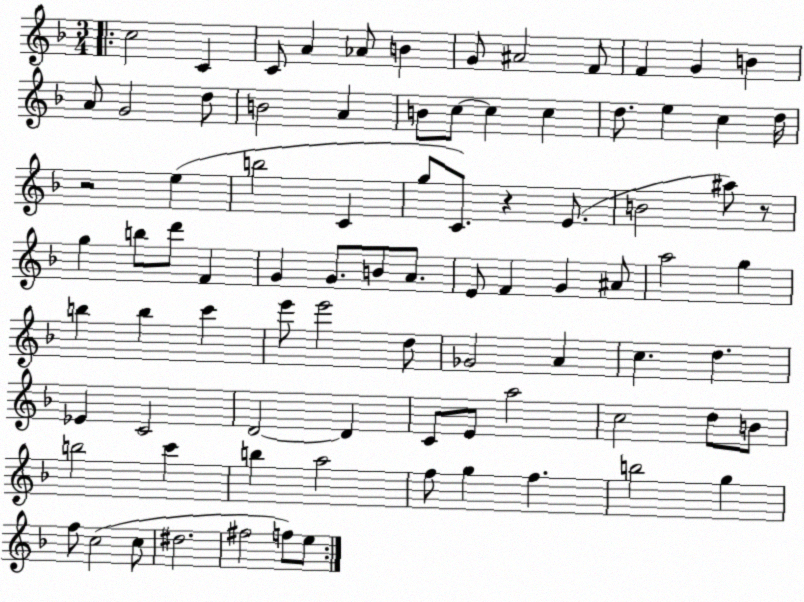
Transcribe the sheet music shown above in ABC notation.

X:1
T:
M:3/4
L:1/8
K:F
|: c4 C2 | C A2 _A =B2 | G ^A4 F | F2 G2 =B2 |
A G4 d | =B4 A2 | =B c- c2 c2 | d3/2 e2 c2 d/2 |
z4 (e2 | =b4 C2 | g C3/2) z2 (E3/2 | =B4 ^a) z |
g2 =b d' F2 | G2 G3/2 =B A3/2 | E F2 G2 ^A | a4 g2 |
=b2 =b2 c'2 | e' e'4 d | _G4 A2 | c3 d3 |
_E2 C4 | D4- D2 | C E a4 | c4 d =B |
=b4 c'2 | =b2 a4 | f g2 f3 | =b4 g2 |
f (c4 c | ^d6 | ^f4 =f) e :|